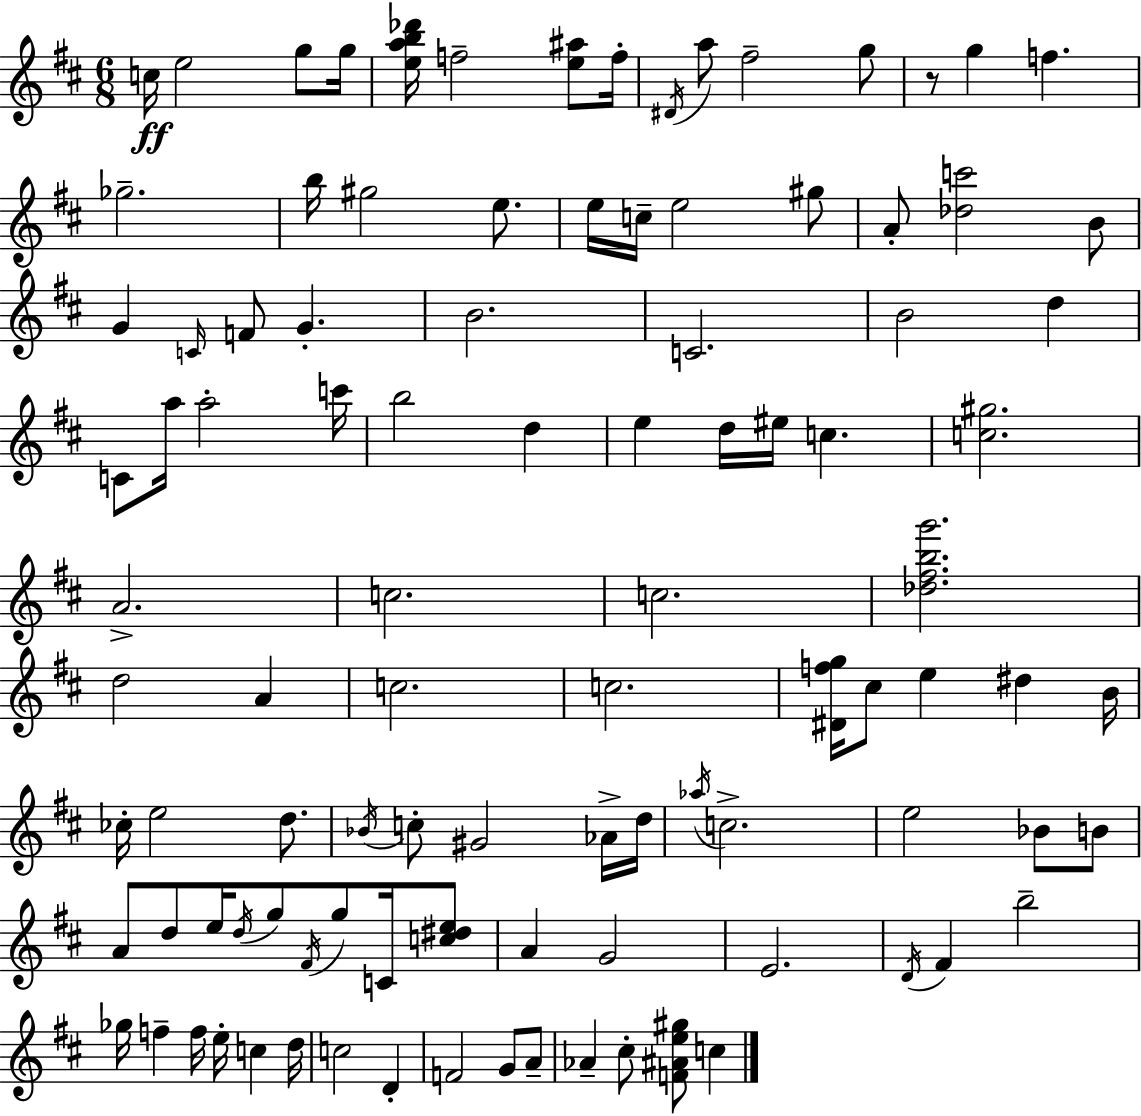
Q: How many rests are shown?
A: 1